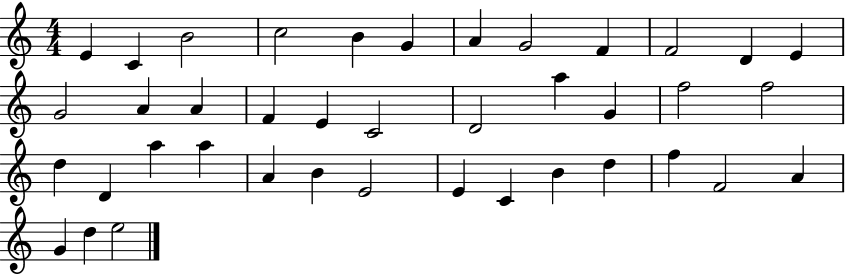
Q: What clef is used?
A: treble